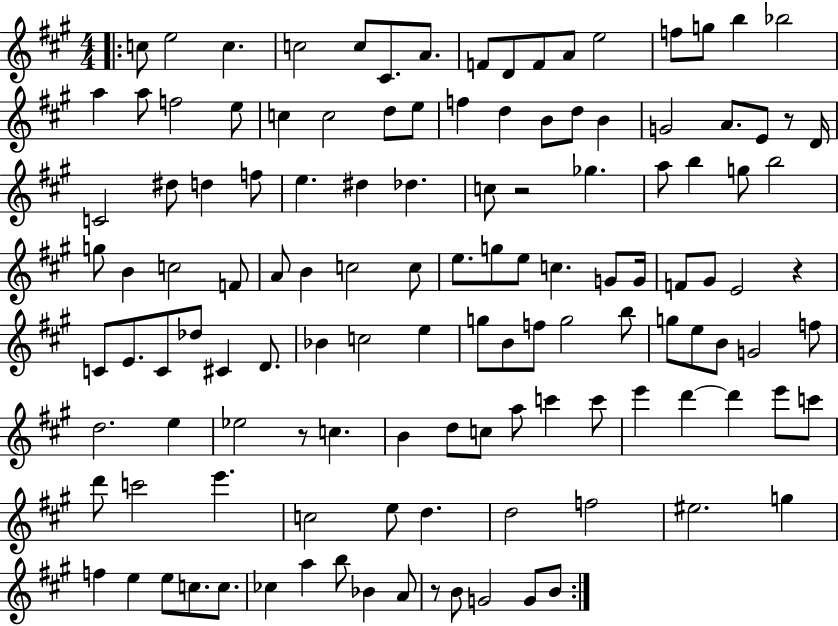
{
  \clef treble
  \numericTimeSignature
  \time 4/4
  \key a \major
  \repeat volta 2 { \bar ".|:" c''8 e''2 c''4. | c''2 c''8 cis'8. a'8. | f'8 d'8 f'8 a'8 e''2 | f''8 g''8 b''4 bes''2 | \break a''4 a''8 f''2 e''8 | c''4 c''2 d''8 e''8 | f''4 d''4 b'8 d''8 b'4 | g'2 a'8. e'8 r8 d'16 | \break c'2 dis''8 d''4 f''8 | e''4. dis''4 des''4. | c''8 r2 ges''4. | a''8 b''4 g''8 b''2 | \break g''8 b'4 c''2 f'8 | a'8 b'4 c''2 c''8 | e''8. g''8 e''8 c''4. g'8 g'16 | f'8 gis'8 e'2 r4 | \break c'8 e'8. c'8 des''8 cis'4 d'8. | bes'4 c''2 e''4 | g''8 b'8 f''8 g''2 b''8 | g''8 e''8 b'8 g'2 f''8 | \break d''2. e''4 | ees''2 r8 c''4. | b'4 d''8 c''8 a''8 c'''4 c'''8 | e'''4 d'''4~ d'''4 e'''8 c'''8 | \break d'''8 c'''2 e'''4. | c''2 e''8 d''4. | d''2 f''2 | eis''2. g''4 | \break f''4 e''4 e''8 c''8. c''8. | ces''4 a''4 b''8 bes'4 a'8 | r8 b'8 g'2 g'8 b'8 | }
}